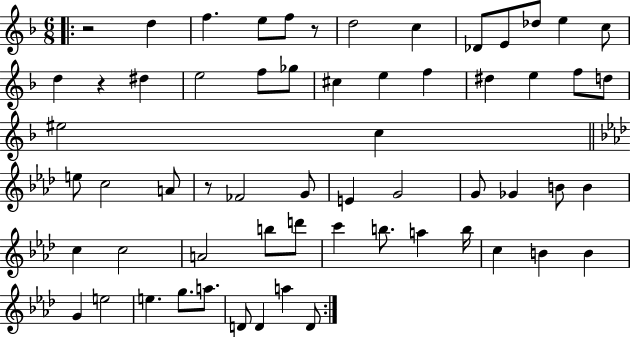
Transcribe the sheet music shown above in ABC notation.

X:1
T:
M:6/8
L:1/8
K:F
|: z4 d2 | f3 e f z | d4 c2 | _D E _d e2 c |
d2 z2 ^d2 | e4 f _g | ^c2 e2 f2 | ^d2 e2 f =d |
^e4 c2 ||
K:Fm
=e c4 =A | z _F4 G | =E2 G4 | G _G2 =B =B2 |
c2 c4 | =A4 =b =d' | c'2 =b3/2 =a2 =b/2 | c2 =B2 =B2 |
G2 =e4 | =e3 g3/2 =a3/2 | =D =D2 =a2 =D :|